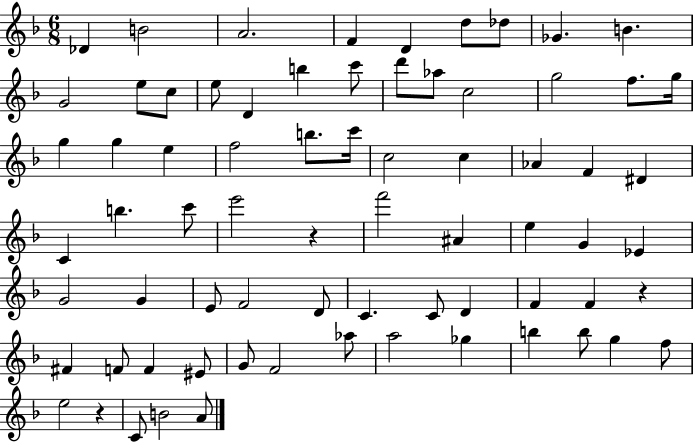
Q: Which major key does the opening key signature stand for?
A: F major